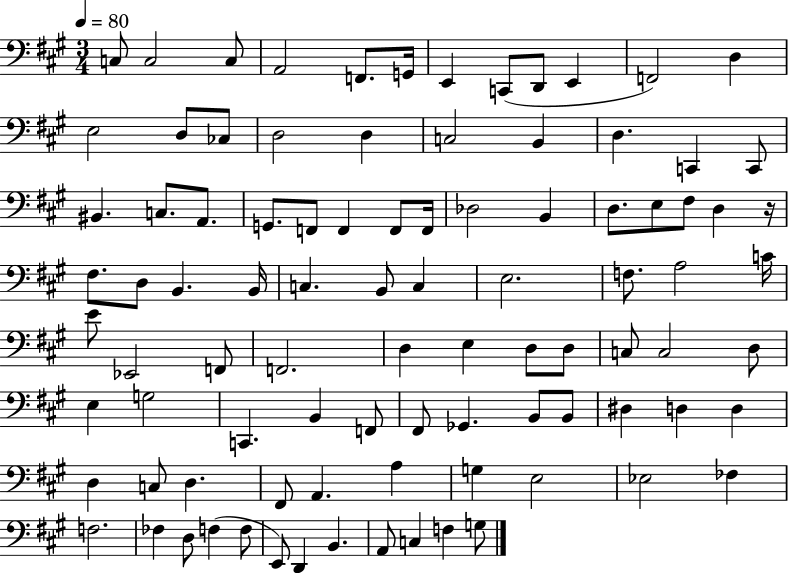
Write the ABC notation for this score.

X:1
T:
M:3/4
L:1/8
Q:1/4=80
K:A clef=bass
=C, =C,4 =C, | A,,4 =F,,3/2 =G,,/2 | E,,2 (=C,, D,, E,,2 | =F,,4) D,2 |
E,4 D, _C, | D,4 D,2 | =C,4 B,,2 | D,3 =C,,2 =C,, |
^B,,3 =C,3/2 A,,3/2 | =G,,3/2 =F,, =F,,2 =F,, =F,,/2 | _D,4 B,,2 | D,3/2 E, F, D,2 z/2 |
F,3/2 D, B,,3 B,,/2 | =C,3 B,, =C,2 | E,6 | =F,3/2 A,4 =C/2 |
E _E,,4 =F,, | =F,,6 | D,2 E,2 D, D, | =C, =C,4 D, |
E,2 =G,4 | =C,,3 B,,2 =F,, | F,, _G,,3 B,, B,, | ^D,2 =D,2 =D,2 |
D,2 =C, D,3 | F,, A,,3 A,2 | =G,2 E,4 | _E,4 _F,2 |
=F,6 | _F,2 D, (=F,2 =F, | E,,) D,,2 B,,3 | A,, =C,2 =F,2 =G, |]